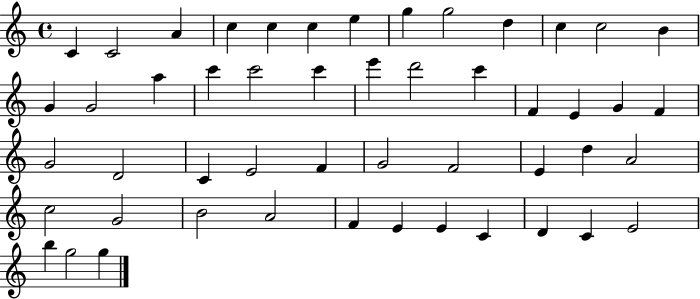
{
  \clef treble
  \time 4/4
  \defaultTimeSignature
  \key c \major
  c'4 c'2 a'4 | c''4 c''4 c''4 e''4 | g''4 g''2 d''4 | c''4 c''2 b'4 | \break g'4 g'2 a''4 | c'''4 c'''2 c'''4 | e'''4 d'''2 c'''4 | f'4 e'4 g'4 f'4 | \break g'2 d'2 | c'4 e'2 f'4 | g'2 f'2 | e'4 d''4 a'2 | \break c''2 g'2 | b'2 a'2 | f'4 e'4 e'4 c'4 | d'4 c'4 e'2 | \break b''4 g''2 g''4 | \bar "|."
}